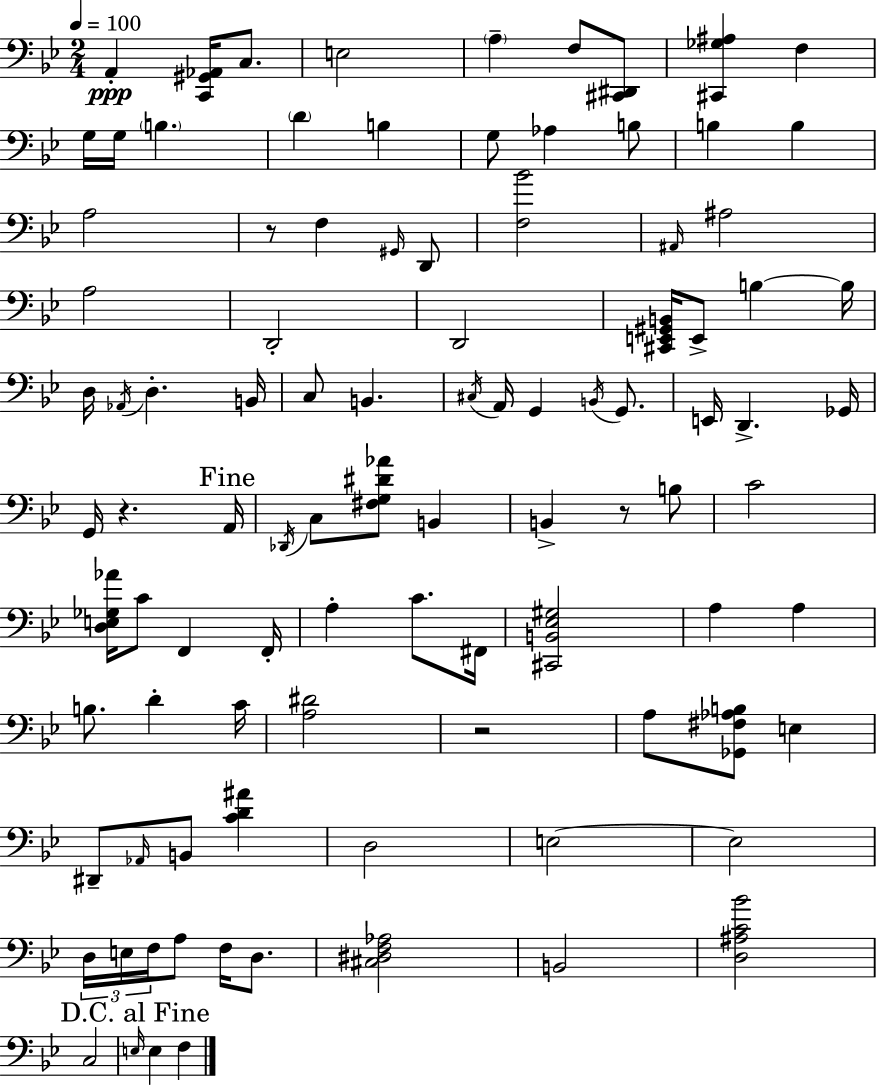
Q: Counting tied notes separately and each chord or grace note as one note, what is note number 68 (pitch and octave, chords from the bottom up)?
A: D4